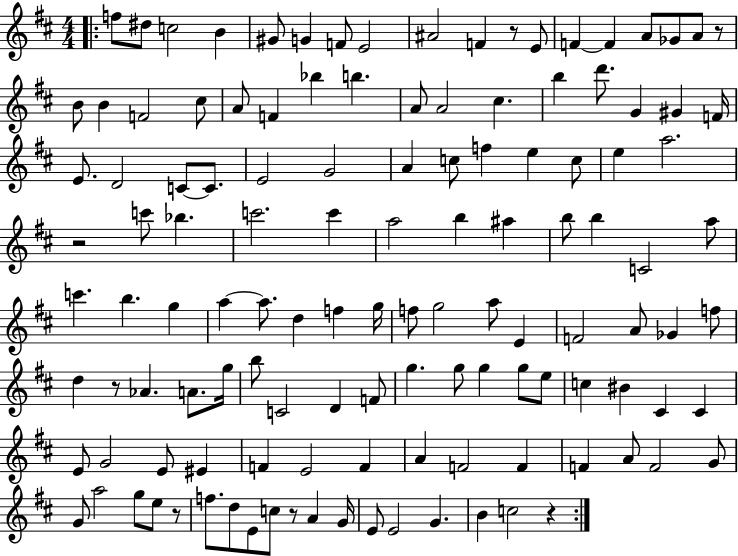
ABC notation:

X:1
T:
M:4/4
L:1/8
K:D
|: =f ^d =c4 B2 | ^G =G2 =F E4 | ^A4 =F2 z E | =F2- =F2 A _G A z |
B B2 =F4 c | A =F2 _b2 =b3 | A A4 c3 | b2 d'3/2 G2 ^G2 =F/2 |
E3/2 D4 =C- =C3/2 | E4 G4 | A2 =c =f2 e2 =c | e2 a6 |
z4 =c' _b3 | =c'6 =c'2 | a4 b2 ^a2 | b b2 =C4 a |
=c'3 b3 g2 | a2- a3/2 d2 =f2 g/2 | =f g4 a E2 | =F4 A _G2 =f |
d2 z _A3 =A3/2 g/2 | b =C4 D2 =F | g3 g g2 g e | =c2 ^B2 ^C2 ^C2 |
E G4 E ^E2 | =F2 E4 =F2 | A2 =F4 =F2 | =F2 A =F4 G |
G a4 g e z | =f3/2 d E =c z A2 G/2 | E E4 G3 | B2 =c4 z2 :|